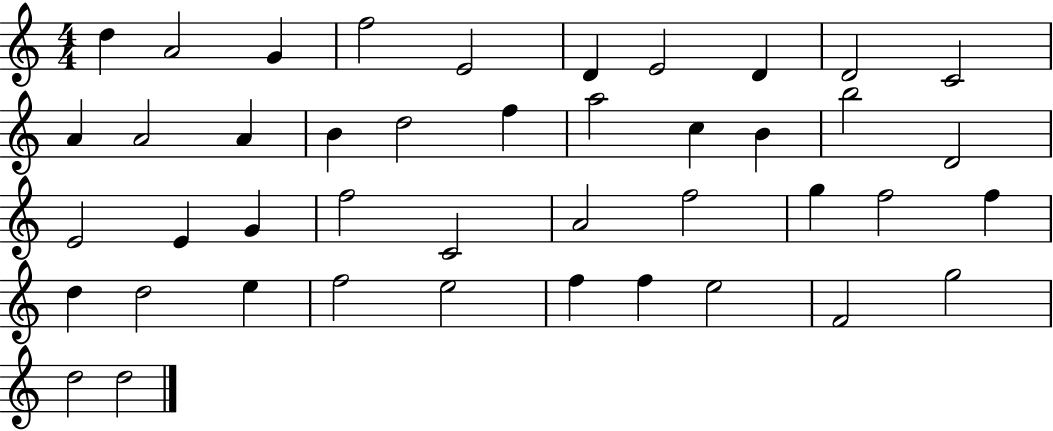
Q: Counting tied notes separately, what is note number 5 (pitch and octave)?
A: E4